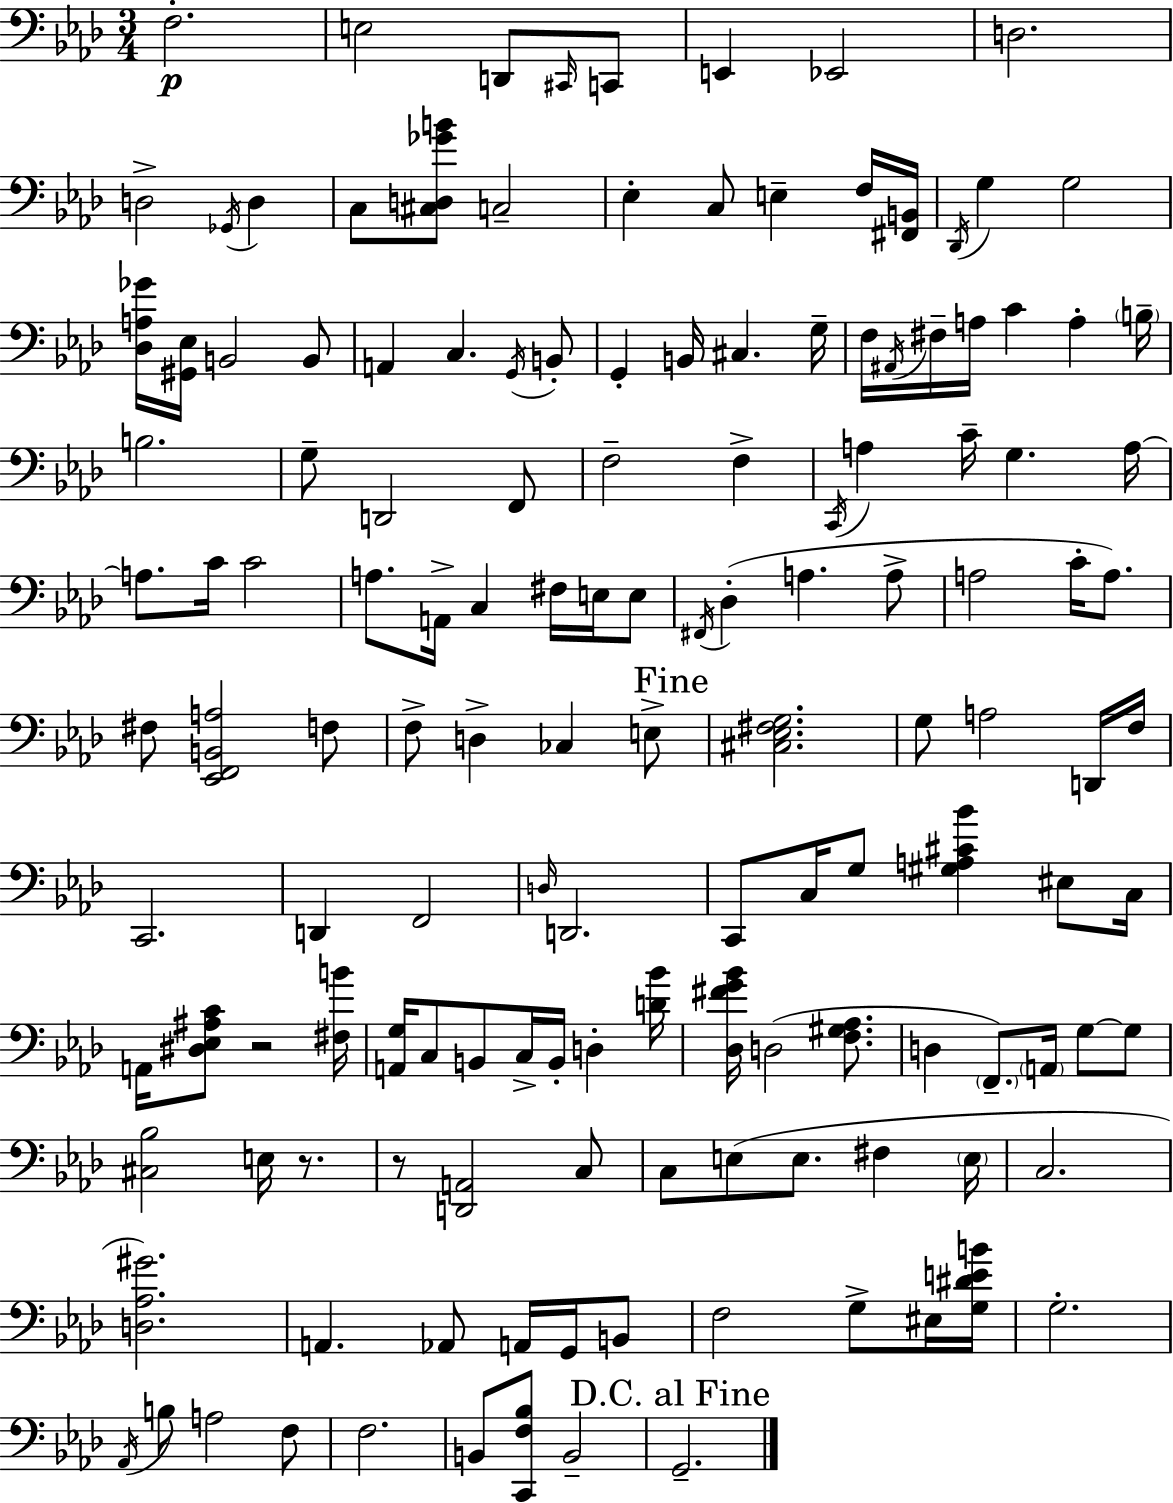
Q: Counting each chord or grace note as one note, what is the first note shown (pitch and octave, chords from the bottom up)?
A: F3